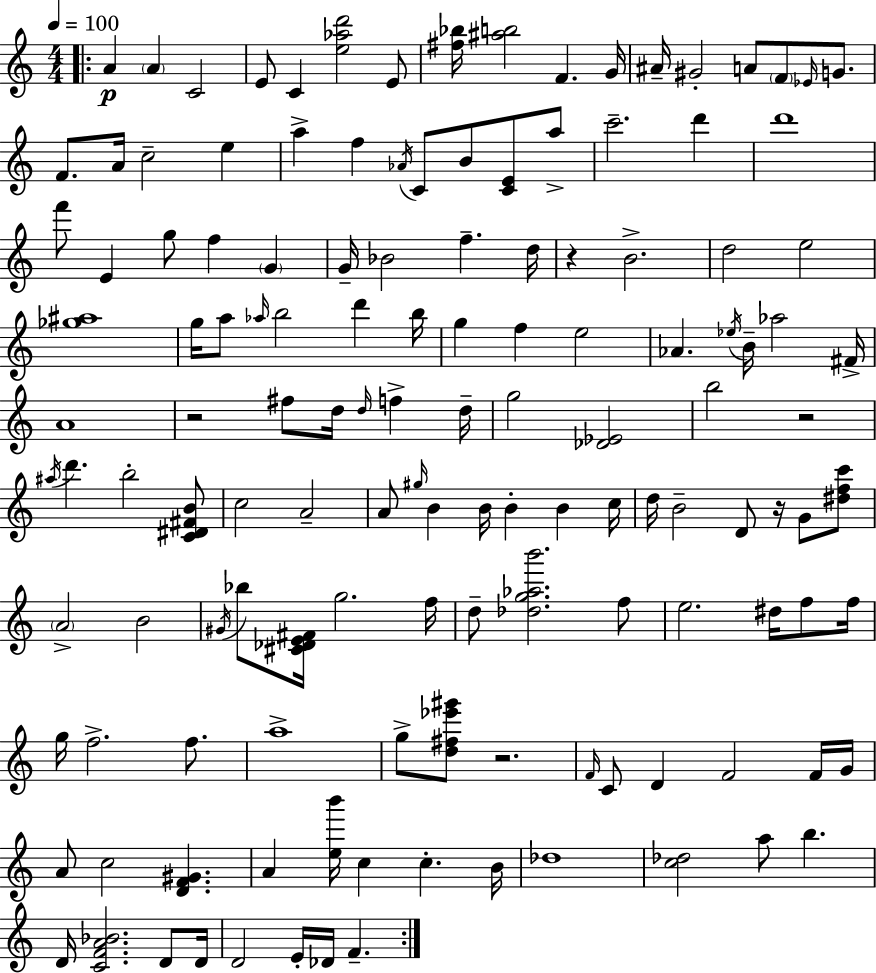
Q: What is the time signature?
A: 4/4